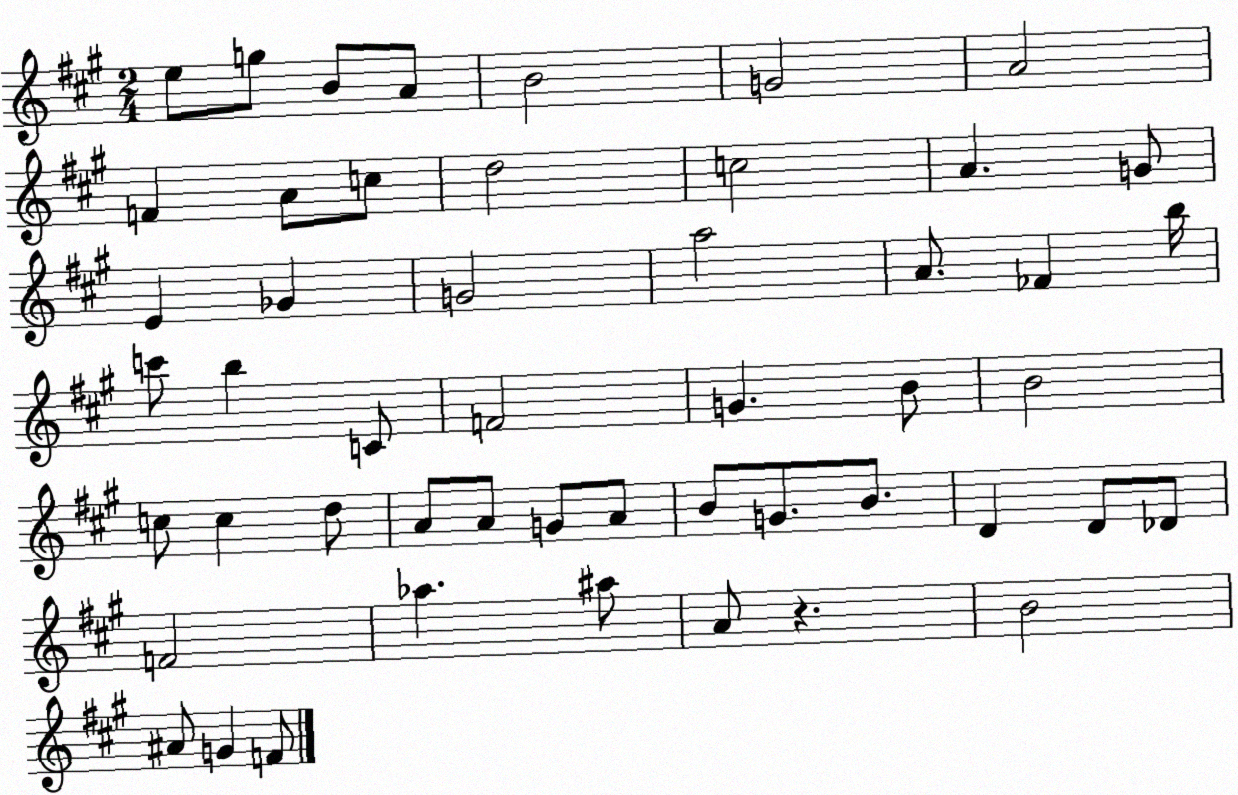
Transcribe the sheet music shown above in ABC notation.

X:1
T:
M:2/4
L:1/8
K:A
e =g B A | B4 | =G4 | A4 |
=F2 A =c | d4 | =c4 | A3 =G |
E2 _G2 | =G4 | a4 | A3/2 _F2 b/2 |
=c' b2 =C | =F4 | =G3 B | B4 |
=c =c2 d | A A =G A | B =G3/2 B3/2 | D2 D _D |
=F4 | _a3 ^a | A z3 | B4 |
^A =G2 =F |]